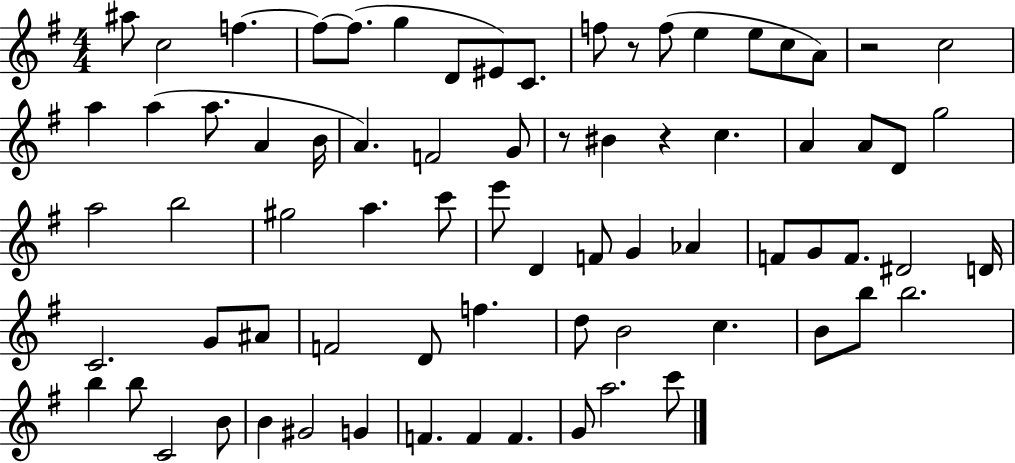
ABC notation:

X:1
T:
M:4/4
L:1/8
K:G
^a c4 =f3- | =f- (=f3/2 g2 D ^E) C3/2 | =f z (=f e2 e c A) | z4 c4 |
a2 (a2 a3/2 A2 B/2 | A3) =F4 G | z ^B2 z2 c3 | A2 A D g4 |
a4 b4 | ^g4 a3 c' | e' D2 =F G2 _A2 | =F G =F3/2 ^D4 =D/2 |
C6 G ^A | =F4 D =f3 | d B4 c3 | B b b6 |
b2 b C4 B | B2 ^G4 =G2 | =F3 =F2 =F3 | G a6 c' |]